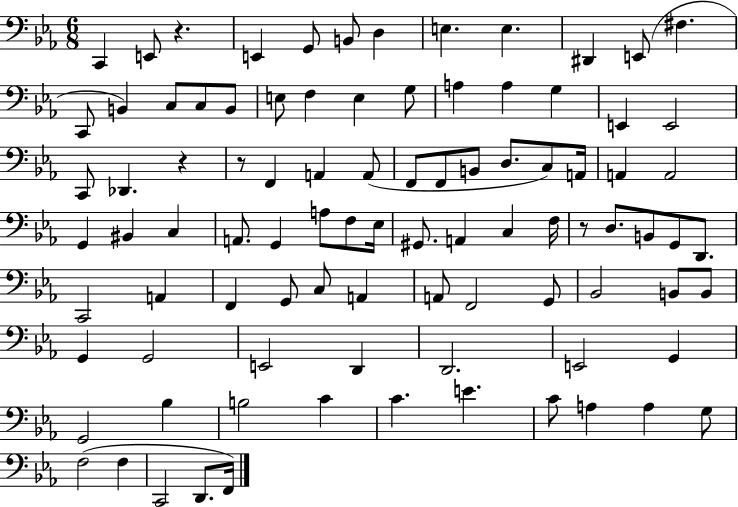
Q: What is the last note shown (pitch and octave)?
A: F2